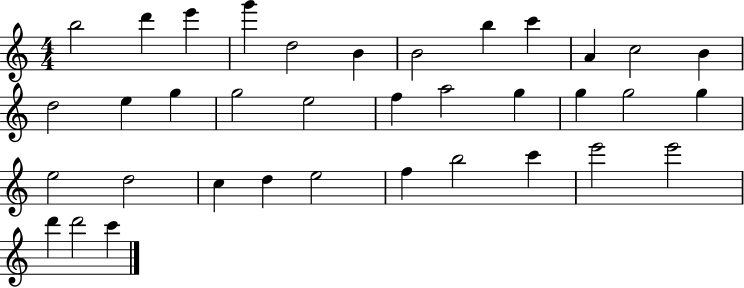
{
  \clef treble
  \numericTimeSignature
  \time 4/4
  \key c \major
  b''2 d'''4 e'''4 | g'''4 d''2 b'4 | b'2 b''4 c'''4 | a'4 c''2 b'4 | \break d''2 e''4 g''4 | g''2 e''2 | f''4 a''2 g''4 | g''4 g''2 g''4 | \break e''2 d''2 | c''4 d''4 e''2 | f''4 b''2 c'''4 | e'''2 e'''2 | \break d'''4 d'''2 c'''4 | \bar "|."
}